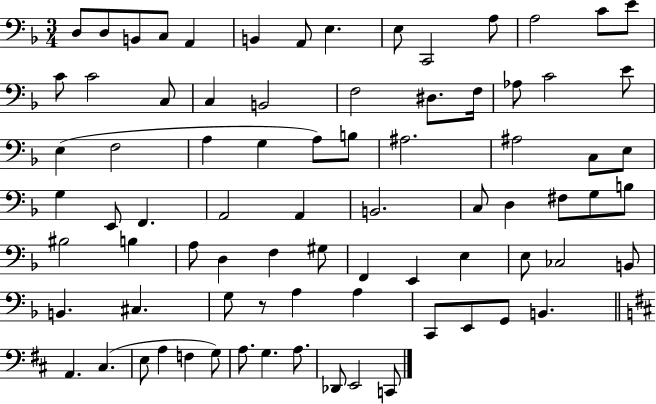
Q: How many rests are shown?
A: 1